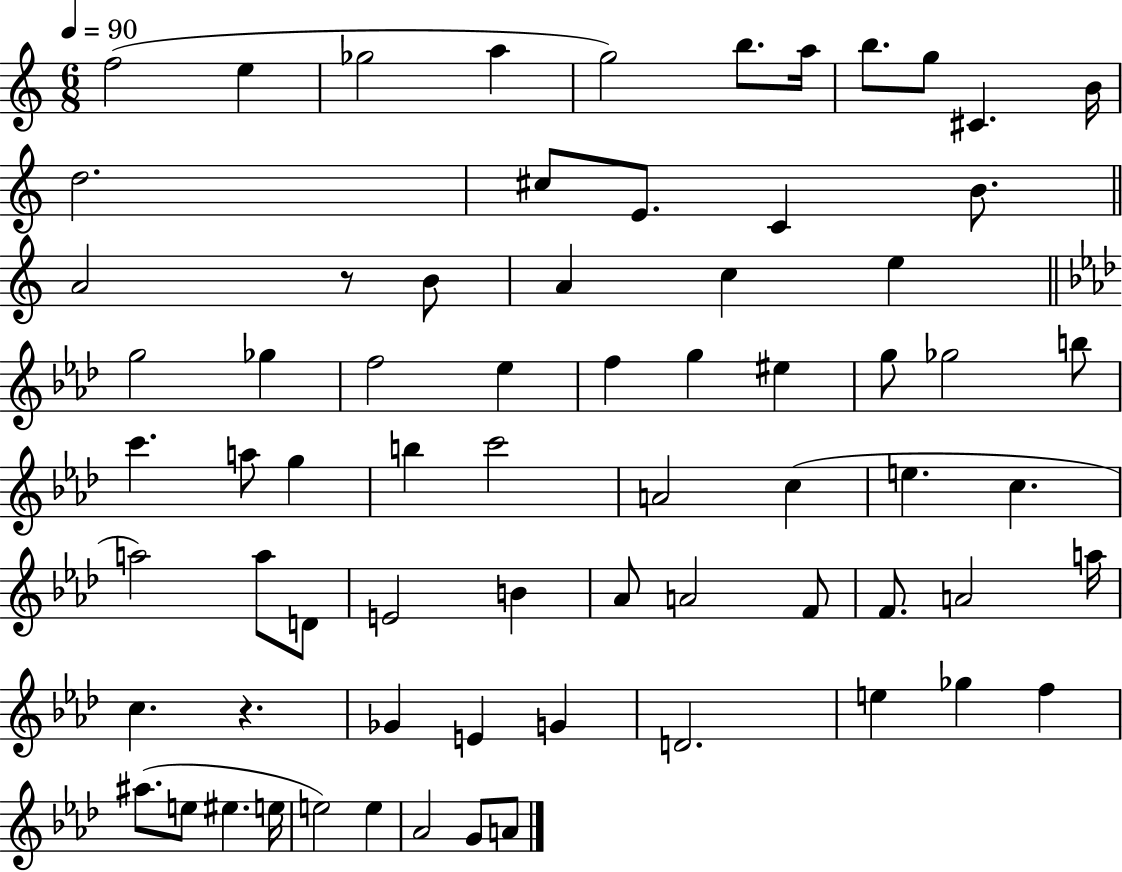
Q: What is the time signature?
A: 6/8